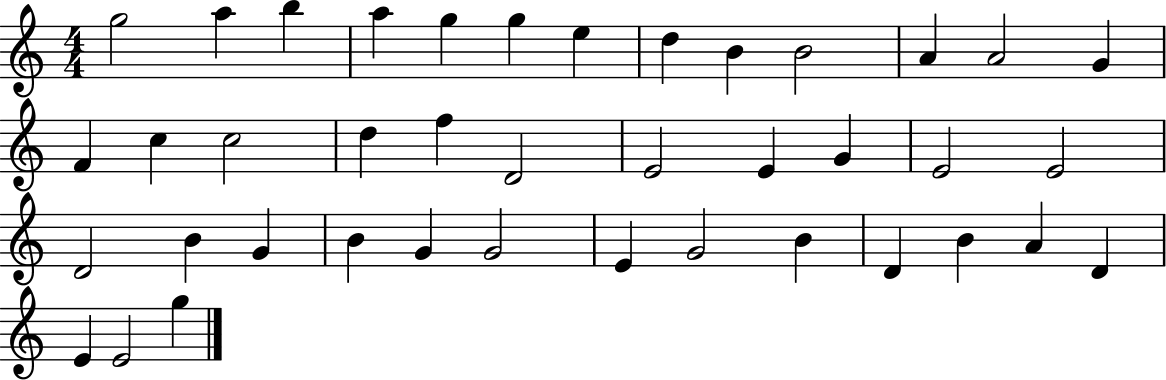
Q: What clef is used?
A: treble